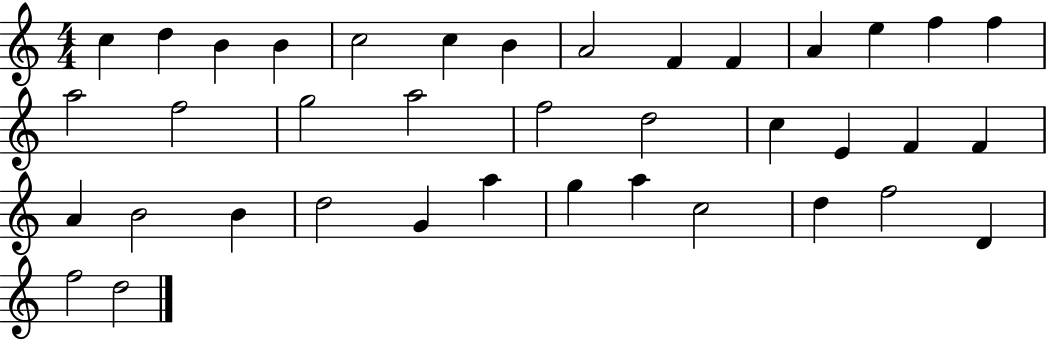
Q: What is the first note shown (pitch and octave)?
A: C5